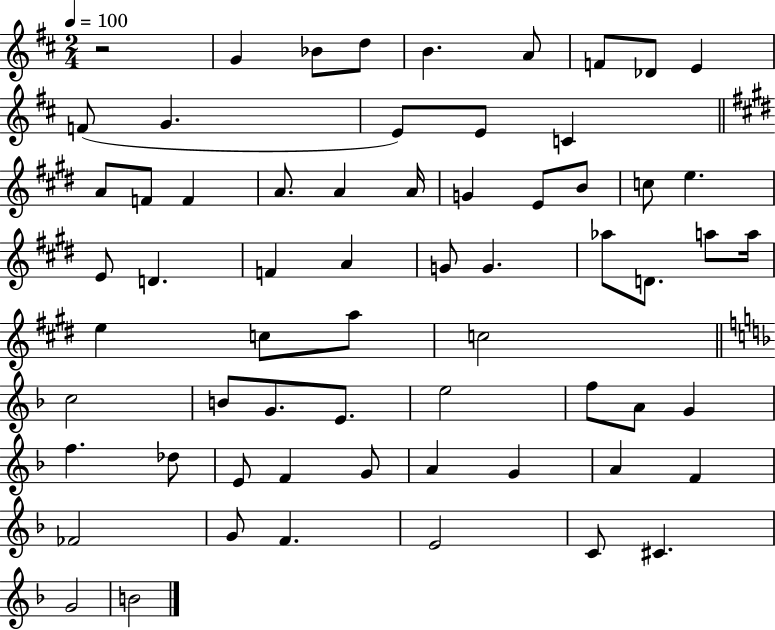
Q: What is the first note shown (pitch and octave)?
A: G4